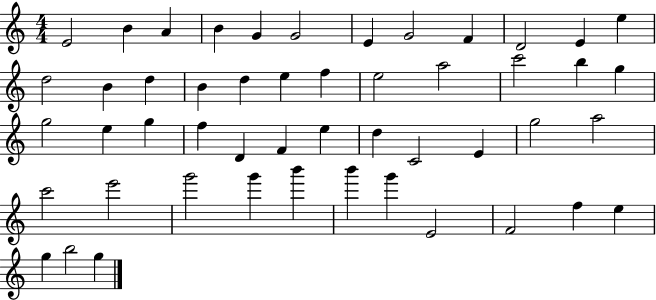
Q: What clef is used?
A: treble